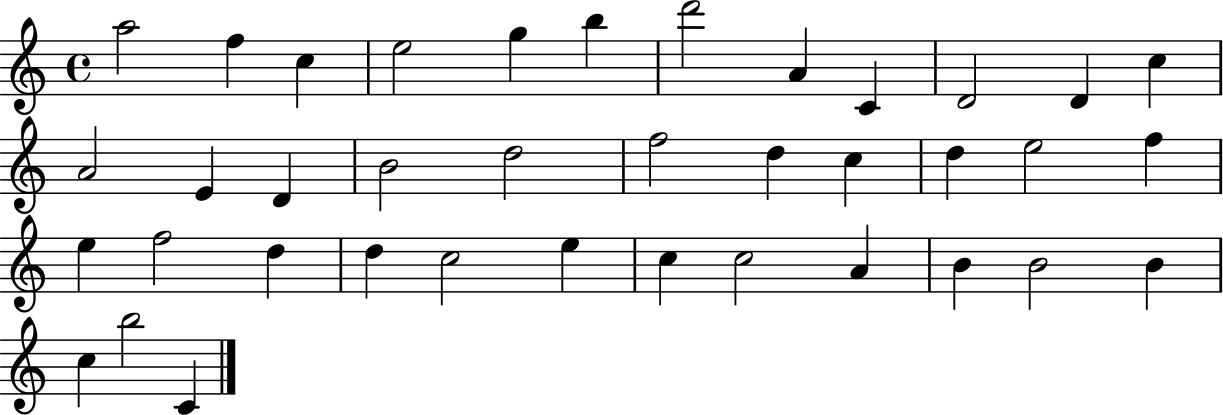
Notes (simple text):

A5/h F5/q C5/q E5/h G5/q B5/q D6/h A4/q C4/q D4/h D4/q C5/q A4/h E4/q D4/q B4/h D5/h F5/h D5/q C5/q D5/q E5/h F5/q E5/q F5/h D5/q D5/q C5/h E5/q C5/q C5/h A4/q B4/q B4/h B4/q C5/q B5/h C4/q